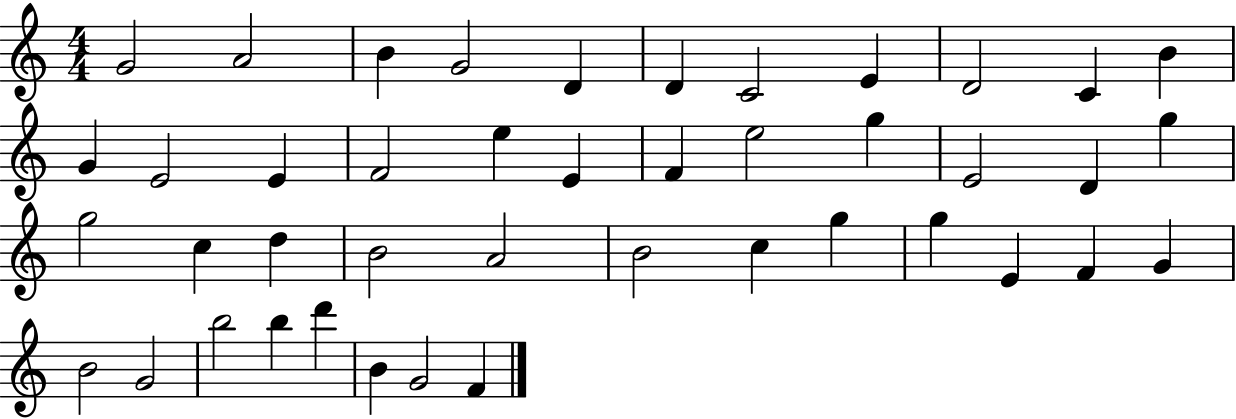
G4/h A4/h B4/q G4/h D4/q D4/q C4/h E4/q D4/h C4/q B4/q G4/q E4/h E4/q F4/h E5/q E4/q F4/q E5/h G5/q E4/h D4/q G5/q G5/h C5/q D5/q B4/h A4/h B4/h C5/q G5/q G5/q E4/q F4/q G4/q B4/h G4/h B5/h B5/q D6/q B4/q G4/h F4/q